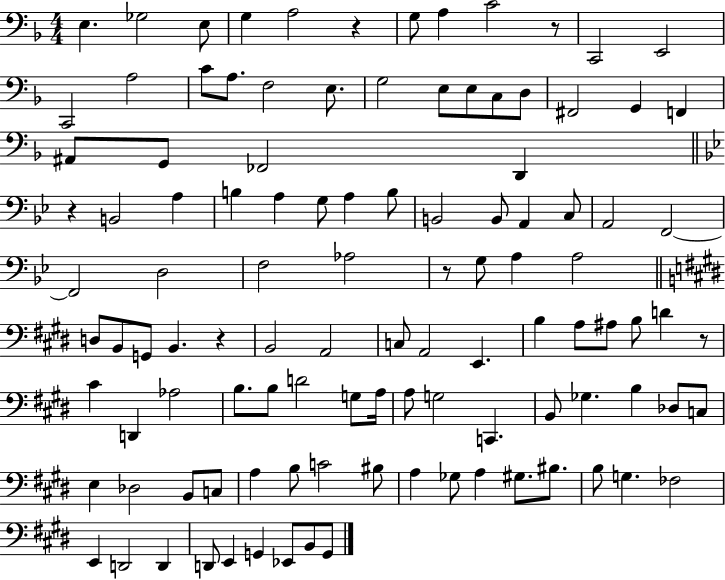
{
  \clef bass
  \numericTimeSignature
  \time 4/4
  \key f \major
  e4. ges2 e8 | g4 a2 r4 | g8 a4 c'2 r8 | c,2 e,2 | \break c,2 a2 | c'8 a8. f2 e8. | g2 e8 e8 c8 d8 | fis,2 g,4 f,4 | \break ais,8 g,8 fes,2 d,4 | \bar "||" \break \key bes \major r4 b,2 a4 | b4 a4 g8 a4 b8 | b,2 b,8 a,4 c8 | a,2 f,2~ | \break f,2 d2 | f2 aes2 | r8 g8 a4 a2 | \bar "||" \break \key e \major d8 b,8 g,8 b,4. r4 | b,2 a,2 | c8 a,2 e,4. | b4 a8 ais8 b8 d'4 r8 | \break cis'4 d,4 aes2 | b8. b8 d'2 g8 a16 | a8 g2 c,4. | b,8 ges4. b4 des8 c8 | \break e4 des2 b,8 c8 | a4 b8 c'2 bis8 | a4 ges8 a4 gis8. bis8. | b8 g4. fes2 | \break e,4 d,2 d,4 | d,8 e,4 g,4 ees,8 b,8 g,8 | \bar "|."
}